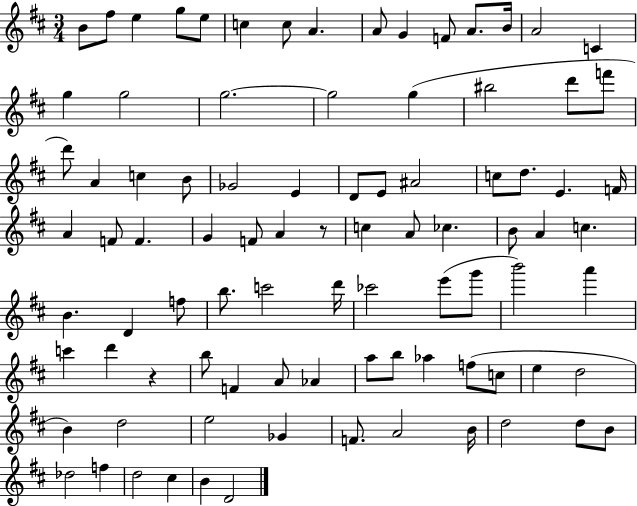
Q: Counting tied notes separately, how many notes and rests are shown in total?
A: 90